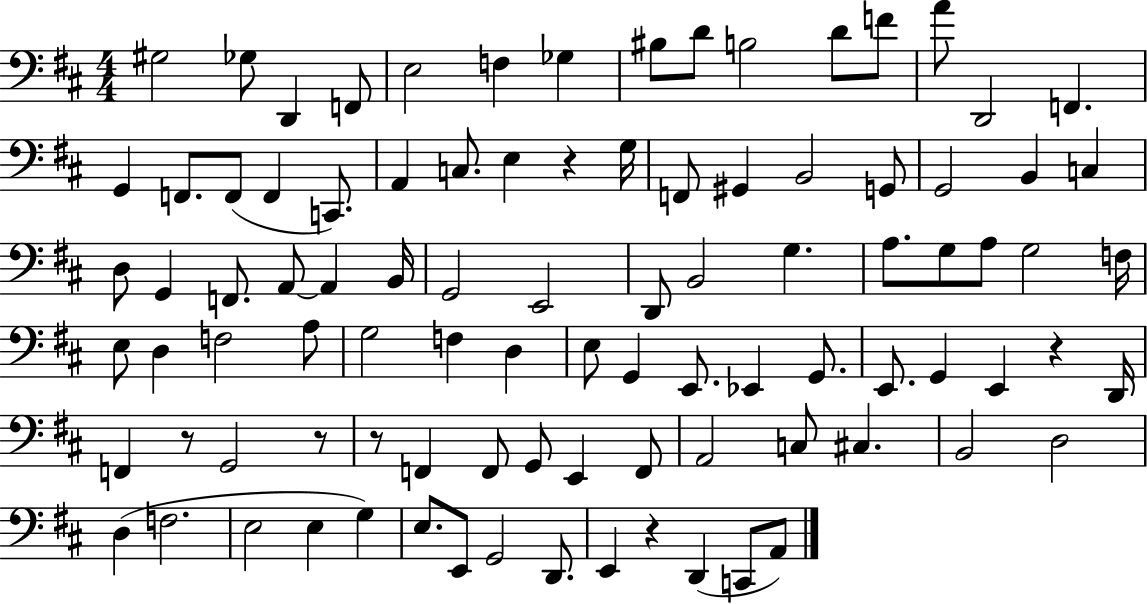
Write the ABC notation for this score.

X:1
T:
M:4/4
L:1/8
K:D clef=bass
^G,4 _G, D,,2 =F,, | E,4 =F,2 _G,2 | ^B, D =B,4 D =F | A D,,4 =F,,3 |
G,,2 =F,,3/2 (=F,, =F,,2 =C,,3/2) | A,,2 =C,3/2 E,2 z2 G,/2 | =F,, ^G,,2 B,,4 =G,, | G,,4 B,,2 =C,2 |
D, G,,2 =F,,3/2 A,,- A,,2 B,,/2 | G,,4 E,,4 | D,, B,,4 G,3 | A,3/2 G, A, G,4 =F,/2 |
E, D,2 =F,4 A, | G,4 =F,2 D,2 | E, G,,2 E,,3/2 _E,,2 G,,3/2 | E,,3/2 G,,2 E,,2 z2 D,,/2 |
=F,,2 z G,,4 z | z =F,,2 =F,, G,, E,,2 =F,, | A,,4 =C, ^C,3 | B,,4 D,4 |
(D,2 =F,6 | E,4 E,2 G,2) | E,3/2 E,, G,,4 D,,3/2 | E,,2 z2 (D,,2 =C,, A,,) |]